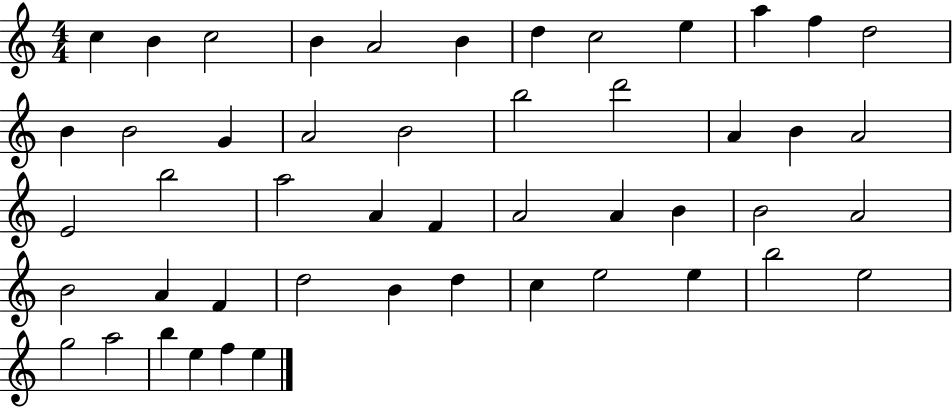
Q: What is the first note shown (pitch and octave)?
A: C5